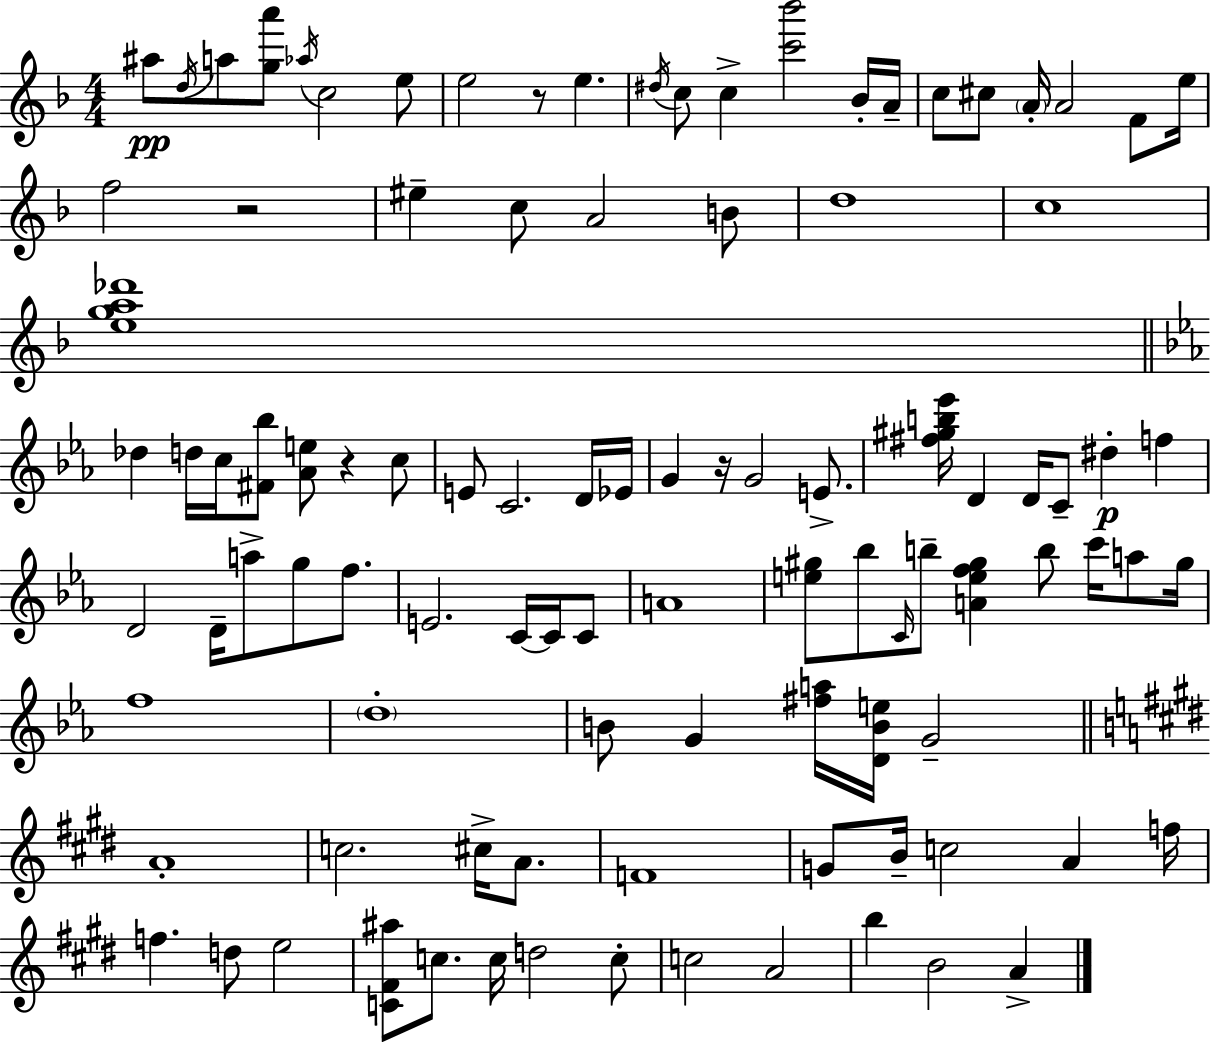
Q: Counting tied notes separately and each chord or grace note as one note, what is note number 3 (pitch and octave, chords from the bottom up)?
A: A5